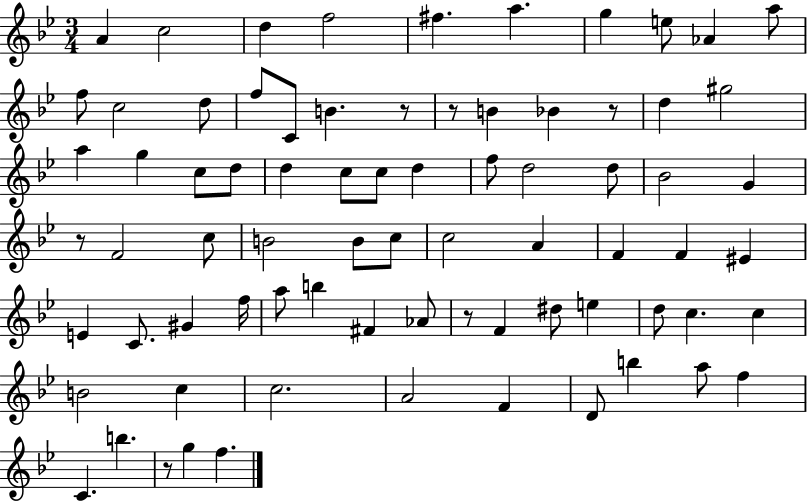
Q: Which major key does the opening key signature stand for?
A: Bb major